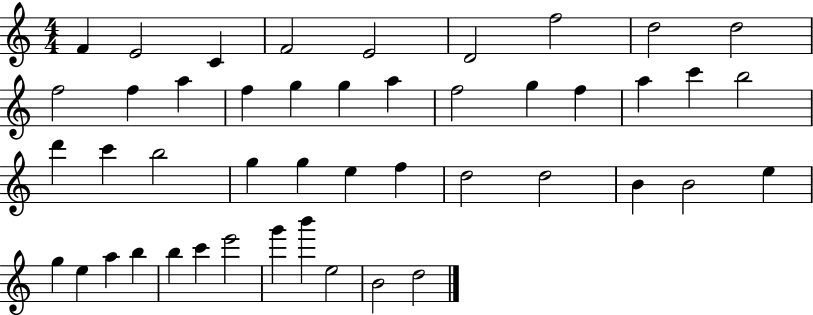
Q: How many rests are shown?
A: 0